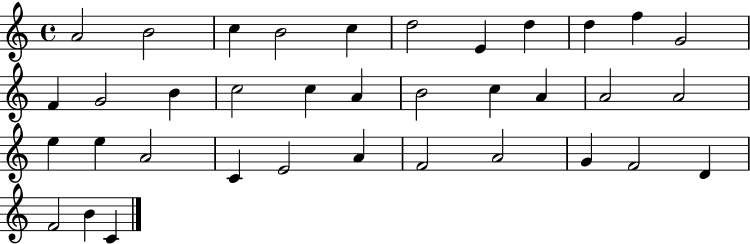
A4/h B4/h C5/q B4/h C5/q D5/h E4/q D5/q D5/q F5/q G4/h F4/q G4/h B4/q C5/h C5/q A4/q B4/h C5/q A4/q A4/h A4/h E5/q E5/q A4/h C4/q E4/h A4/q F4/h A4/h G4/q F4/h D4/q F4/h B4/q C4/q